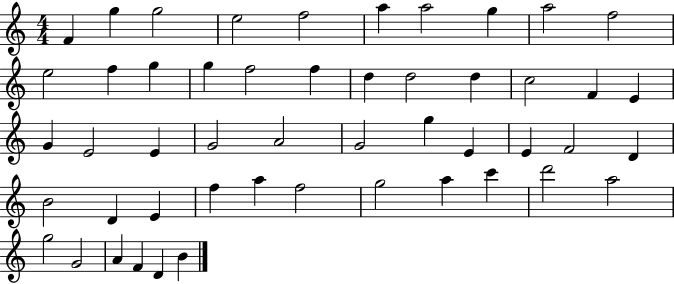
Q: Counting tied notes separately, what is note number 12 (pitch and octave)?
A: F5